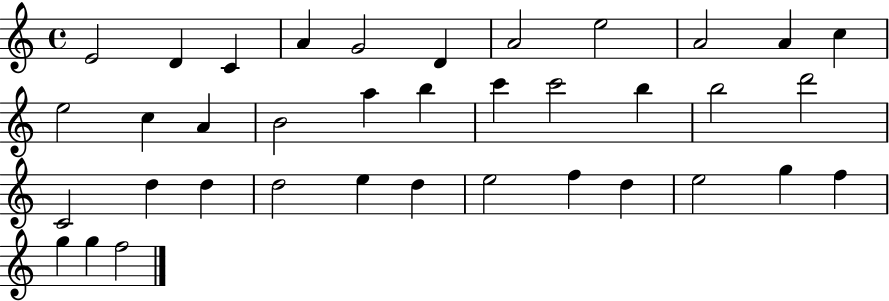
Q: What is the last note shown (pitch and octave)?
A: F5